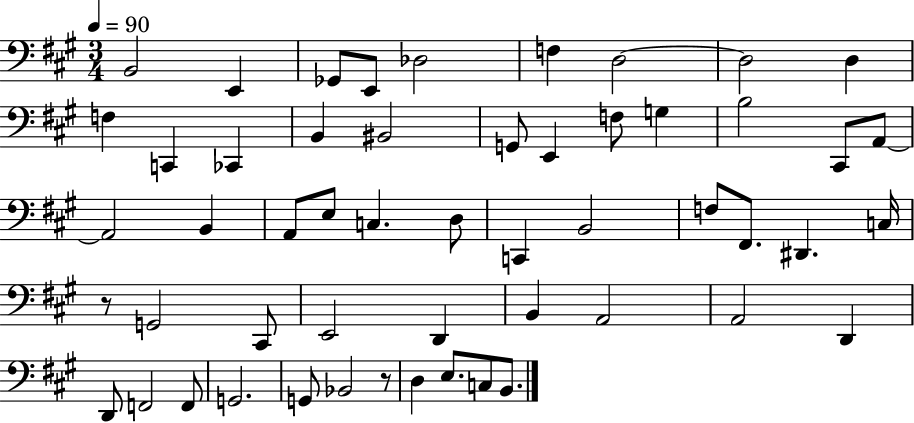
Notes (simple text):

B2/h E2/q Gb2/e E2/e Db3/h F3/q D3/h D3/h D3/q F3/q C2/q Cb2/q B2/q B#2/h G2/e E2/q F3/e G3/q B3/h C#2/e A2/e A2/h B2/q A2/e E3/e C3/q. D3/e C2/q B2/h F3/e F#2/e. D#2/q. C3/s R/e G2/h C#2/e E2/h D2/q B2/q A2/h A2/h D2/q D2/e F2/h F2/e G2/h. G2/e Bb2/h R/e D3/q E3/e. C3/e B2/e.